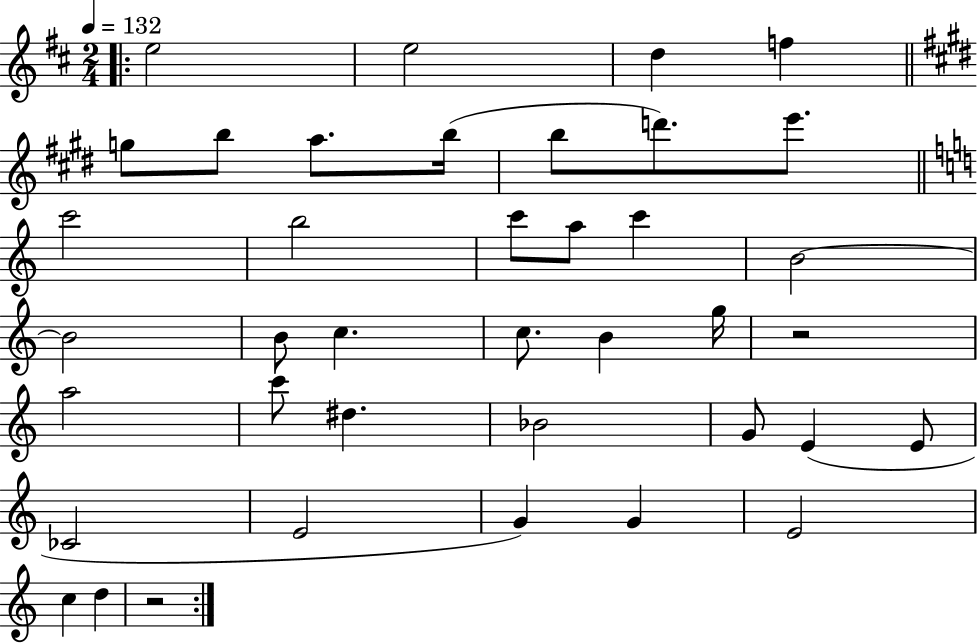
X:1
T:
M:2/4
L:1/8
Q:1/4=132
K:D
|: e4 | e4 | d2 =f2 ||
K:E
=g b a3/2 (b/2 | b =d'3/2) e'3/2 ||
K:Am
c'4 | b4 | c' a c'2 | B4- |
B4 | B c3 | c3/2 B2 g/2 | z4 |
a4 | c' ^d3 | _B4 | G (E2 E |
_C4 | E4 | G2) G2 | E4 |
c2 d2 | z4 :|